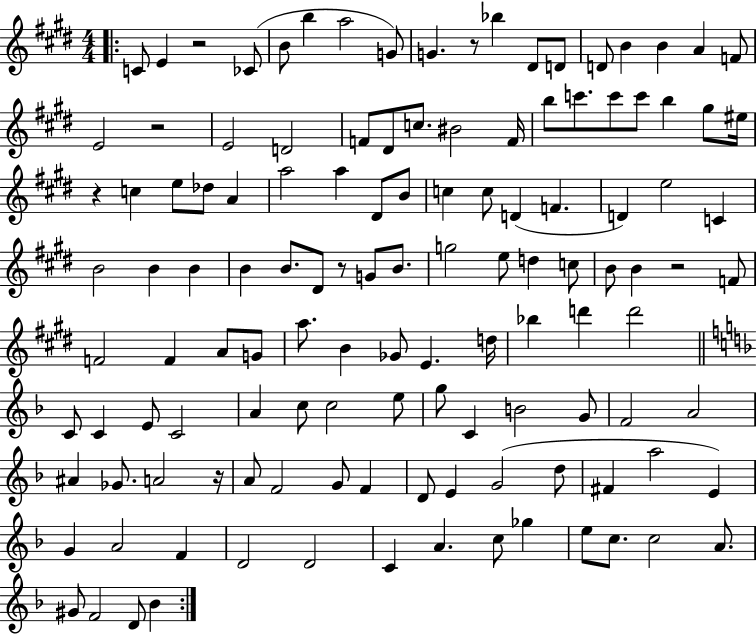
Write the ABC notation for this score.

X:1
T:
M:4/4
L:1/8
K:E
|: =C E2 z4 (_C | B b2 a4 =G) | =G3 z _b2 D =D | =D B2 B2 A2 =F |
E4 z4 | E4 =D4 | =F D =c3/2 ^B4 =F/2 | b =c'3/2 =c' =c' b2 g ^e/2 |
z2 =c2 e _d A2 | a4 a2 D B | =c2 =c (=D2 =F3 | =D2) e4 =C2 |
B4 B2 B2 | B2 B3/2 D z =G B3/2 | =g4 e =d2 =c | B B2 z4 =F |
=F4 =F2 A =G | a3/2 B2 _G E3 =d/2 | _b2 =d'2 =d'4 ||
K:Dm
C C2 E C4 | A2 c c4 e | g C2 =B4 G | F4 A4 |
^A2 _G3/2 =A4 z/2 | A F4 G F2 | D E2 (G4 d | ^F2 a4 E2) |
G2 A4 F2 | D4 D4 | C2 A3 c _g2 | e c3/2 c4 A3/2 |
^G F4 D B2 :|